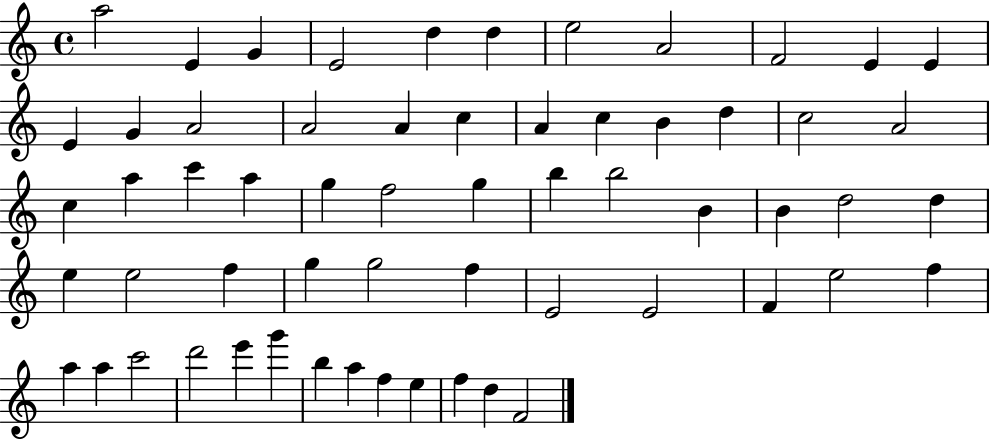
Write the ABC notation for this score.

X:1
T:
M:C
L:1/8
K:C
a4 E2 G2 | E4 d2 d2 | e4 A4 | F4 E2 E2 |
E2 G2 A4 | A4 A2 c2 | A2 c2 B2 d2 | c4 A4 |
c2 a2 c'2 a2 | g2 f4 g2 | b2 b4 B2 | B2 d4 d2 |
e2 e4 f2 | g2 g4 f2 | E4 E4 | F2 e4 f2 |
a2 a2 c'4 | d'4 e'2 g'2 | b2 a2 f2 e2 | f2 d2 F4 |]